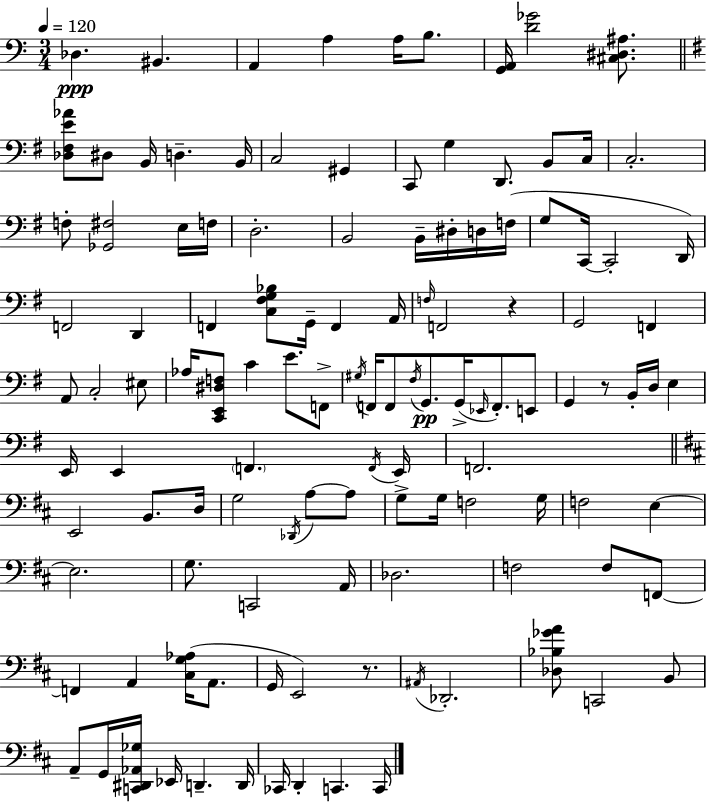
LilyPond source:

{
  \clef bass
  \numericTimeSignature
  \time 3/4
  \key a \minor
  \tempo 4 = 120
  des4.\ppp bis,4. | a,4 a4 a16 b8. | <g, a,>16 <d' ges'>2 <cis dis ais>8. | \bar "||" \break \key e \minor <des fis e' aes'>8 dis8 b,16 d4.-- b,16 | c2 gis,4 | c,8 g4 d,8. b,8 c16 | c2.-. | \break f8-. <ges, fis>2 e16 f16 | d2.-. | b,2 b,16-- dis16-. d16 f16( | g8 c,16~ c,2-. d,16) | \break f,2 d,4 | f,4 <c fis g bes>8 g,16-- f,4 a,16 | \grace { f16 } f,2 r4 | g,2 f,4 | \break a,8 c2-. eis8 | aes16 <c, e, dis f>8 c'4 e'8. f,8-> | \acciaccatura { gis16 } f,16 f,8 \acciaccatura { fis16 }\pp g,8. g,16->( \grace { ees,16 } f,8.-.) e,8 | g,4 r8 b,16-. d16 e4 | \break e,16 e,4 \parenthesize f,4. \acciaccatura { f,16 } e,16 | f,2. | \bar "||" \break \key d \major e,2 b,8. d16 | g2 \acciaccatura { des,16 } a8~ a8 | g8-> g16 f2 g16 | f2 e4~ | \break e2. | g8. c,2 a,16 | des2. | f2 f8 f,8~ | \break f,4 a,4 <cis g aes>16( a,8. | g,16 e,2) r8. | \acciaccatura { ais,16 } des,2.-. | <des bes ges' a'>8 c,2 b,8 | \break a,8-- g,16 <c, dis, aes, ges>16 ees,16 d,4.-- d,16 | ces,16 d,4-. c,4. c,16 | \bar "|."
}